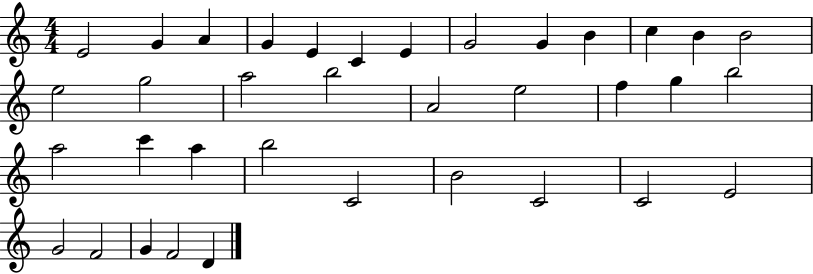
X:1
T:
M:4/4
L:1/8
K:C
E4 G2 A2 | G2 E2 C2 E2 | G4 G2 B2 | c2 B2 B4 |
e4 g4 | a4 b4 | A4 e4 | f2 g2 b4 |
a4 c'2 a2 | b4 C4 | B4 C4 | C4 E4 |
G4 F4 | G2 F4 D2 |]